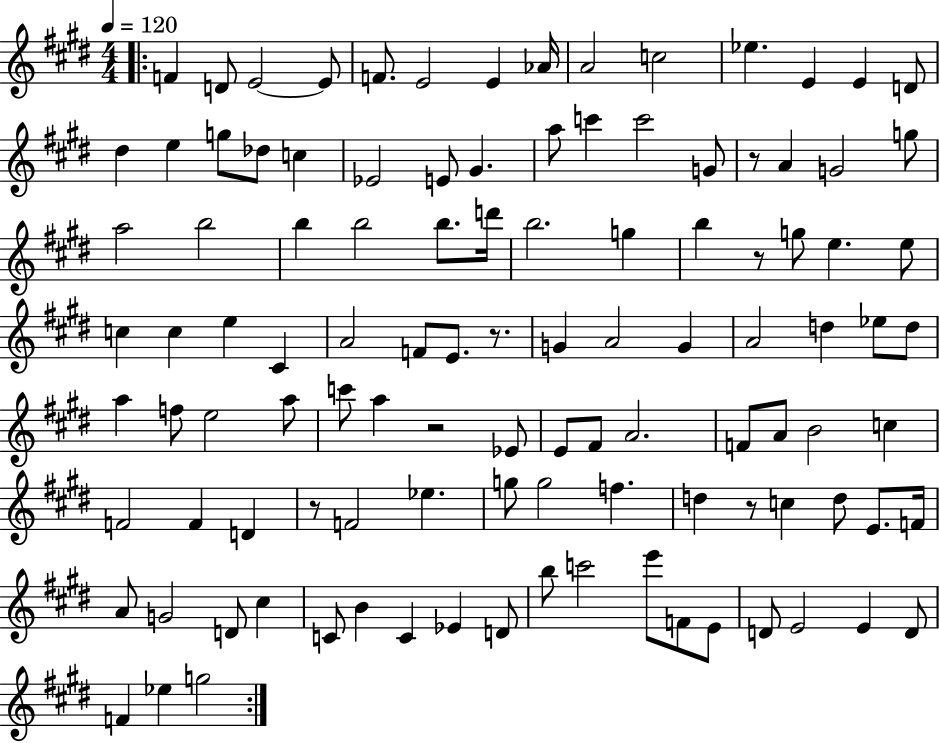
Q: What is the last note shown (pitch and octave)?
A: G5